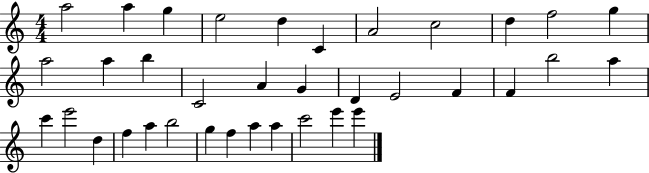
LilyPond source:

{
  \clef treble
  \numericTimeSignature
  \time 4/4
  \key c \major
  a''2 a''4 g''4 | e''2 d''4 c'4 | a'2 c''2 | d''4 f''2 g''4 | \break a''2 a''4 b''4 | c'2 a'4 g'4 | d'4 e'2 f'4 | f'4 b''2 a''4 | \break c'''4 e'''2 d''4 | f''4 a''4 b''2 | g''4 f''4 a''4 a''4 | c'''2 e'''4 e'''4 | \break \bar "|."
}